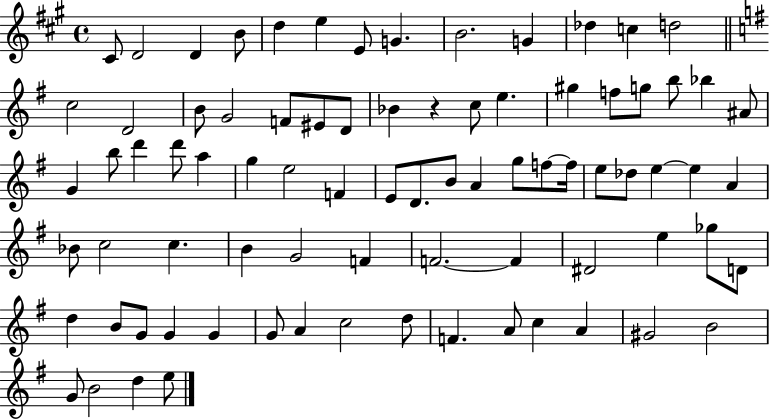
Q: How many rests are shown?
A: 1